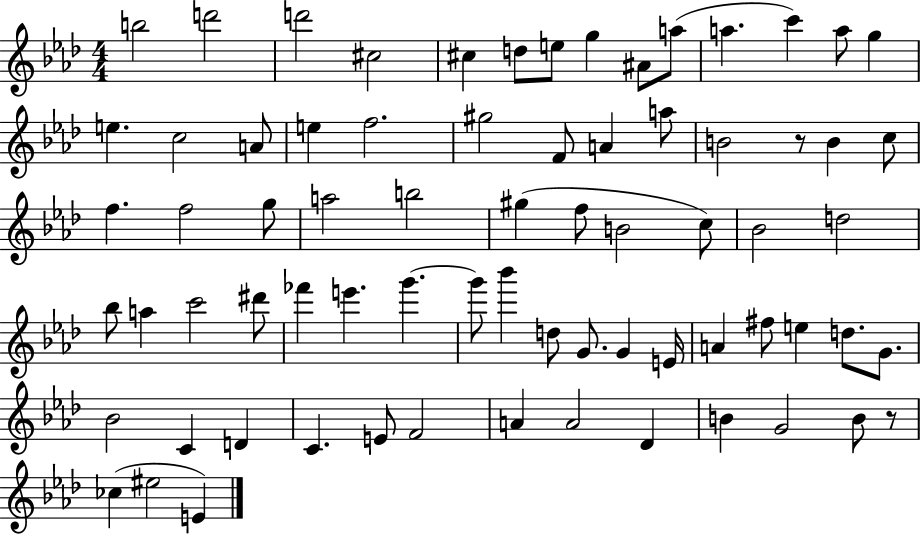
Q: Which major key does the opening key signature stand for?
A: Ab major